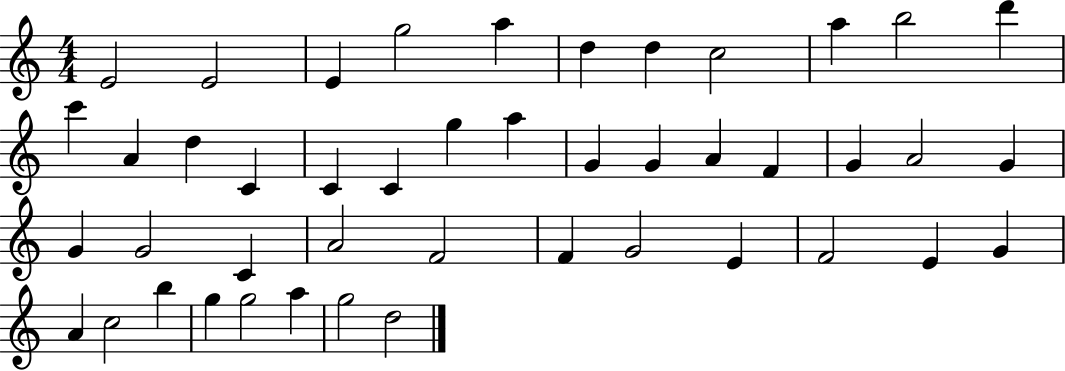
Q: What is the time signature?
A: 4/4